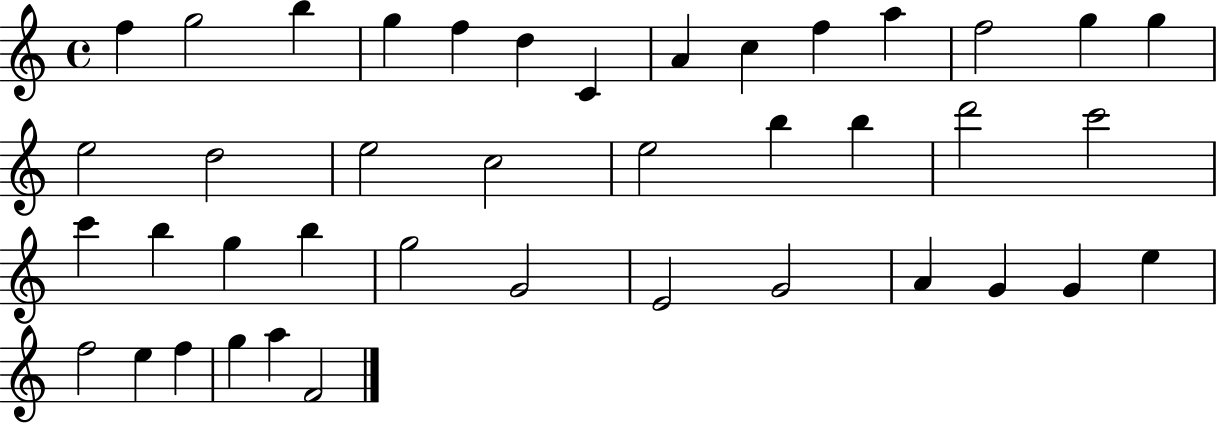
X:1
T:
M:C
L:1/8
K:C
f2 g4 b2 | g2 f2 d2 C2 | A2 c2 f2 a2 | f4 g2 g2 |
e4 d4 | e4 c4 | e4 b2 b2 | d'4 c'4 |
c'2 b2 g2 b2 | g4 G4 | E4 G4 | A2 G2 G2 e2 |
f4 e2 f2 | g2 a2 F4 |]